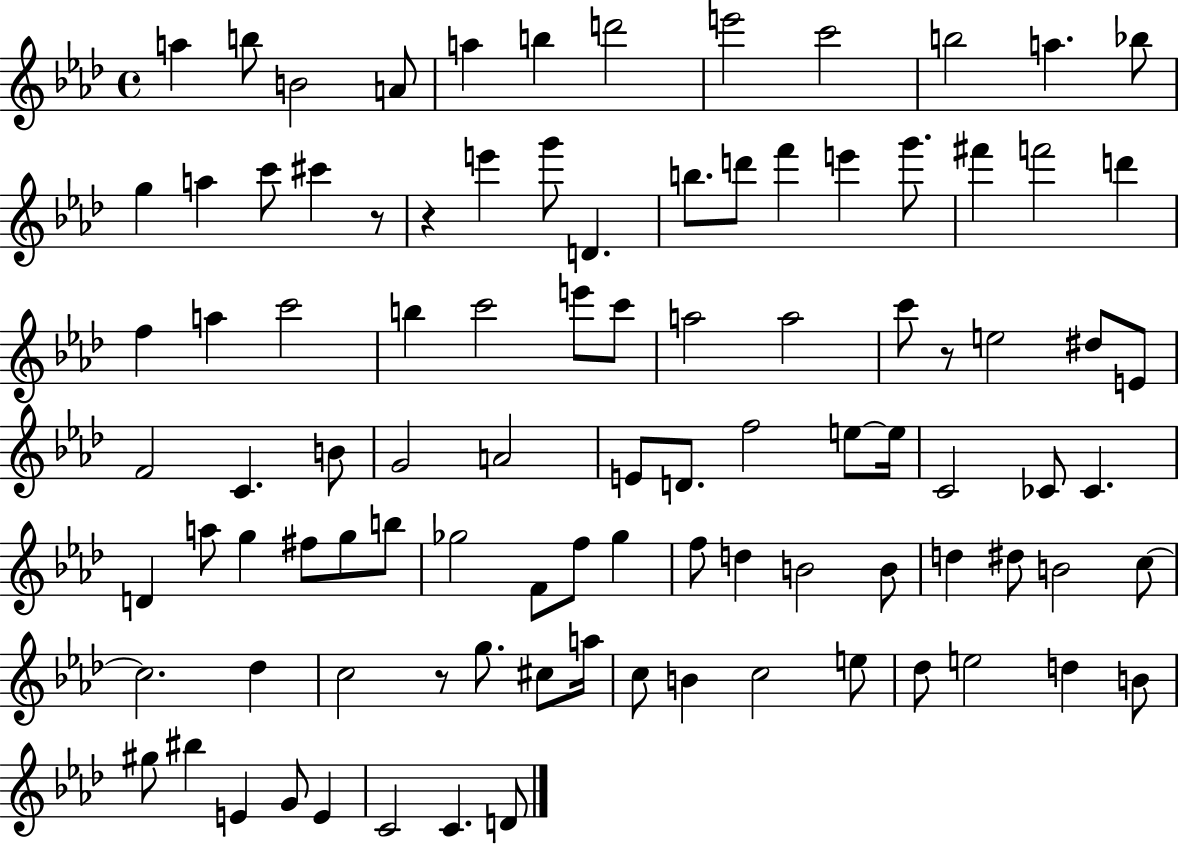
{
  \clef treble
  \time 4/4
  \defaultTimeSignature
  \key aes \major
  a''4 b''8 b'2 a'8 | a''4 b''4 d'''2 | e'''2 c'''2 | b''2 a''4. bes''8 | \break g''4 a''4 c'''8 cis'''4 r8 | r4 e'''4 g'''8 d'4. | b''8. d'''8 f'''4 e'''4 g'''8. | fis'''4 f'''2 d'''4 | \break f''4 a''4 c'''2 | b''4 c'''2 e'''8 c'''8 | a''2 a''2 | c'''8 r8 e''2 dis''8 e'8 | \break f'2 c'4. b'8 | g'2 a'2 | e'8 d'8. f''2 e''8~ e''16 | c'2 ces'8 ces'4. | \break d'4 a''8 g''4 fis''8 g''8 b''8 | ges''2 f'8 f''8 ges''4 | f''8 d''4 b'2 b'8 | d''4 dis''8 b'2 c''8~ | \break c''2. des''4 | c''2 r8 g''8. cis''8 a''16 | c''8 b'4 c''2 e''8 | des''8 e''2 d''4 b'8 | \break gis''8 bis''4 e'4 g'8 e'4 | c'2 c'4. d'8 | \bar "|."
}